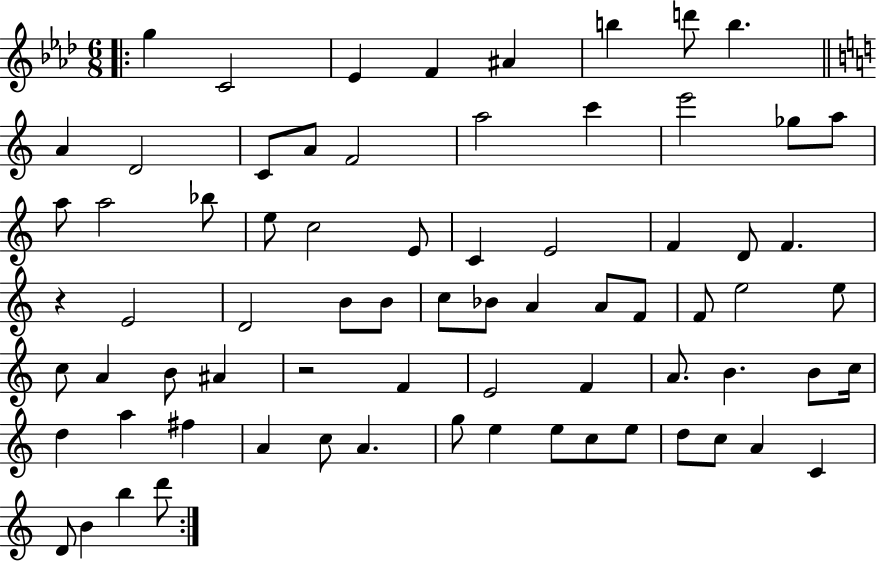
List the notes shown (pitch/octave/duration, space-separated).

G5/q C4/h Eb4/q F4/q A#4/q B5/q D6/e B5/q. A4/q D4/h C4/e A4/e F4/h A5/h C6/q E6/h Gb5/e A5/e A5/e A5/h Bb5/e E5/e C5/h E4/e C4/q E4/h F4/q D4/e F4/q. R/q E4/h D4/h B4/e B4/e C5/e Bb4/e A4/q A4/e F4/e F4/e E5/h E5/e C5/e A4/q B4/e A#4/q R/h F4/q E4/h F4/q A4/e. B4/q. B4/e C5/s D5/q A5/q F#5/q A4/q C5/e A4/q. G5/e E5/q E5/e C5/e E5/e D5/e C5/e A4/q C4/q D4/e B4/q B5/q D6/e